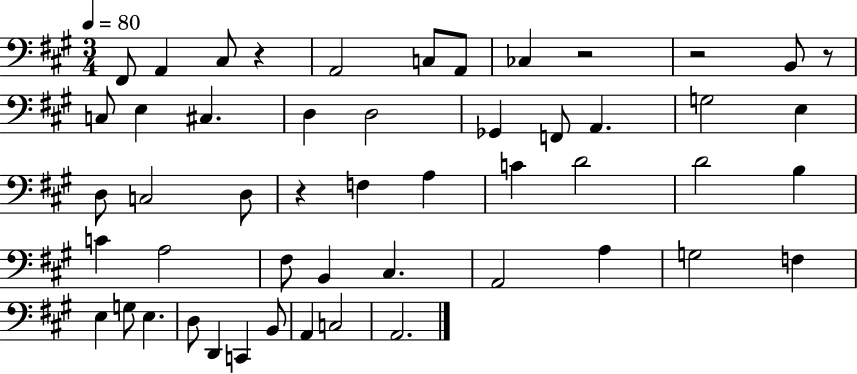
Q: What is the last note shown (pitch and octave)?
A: A2